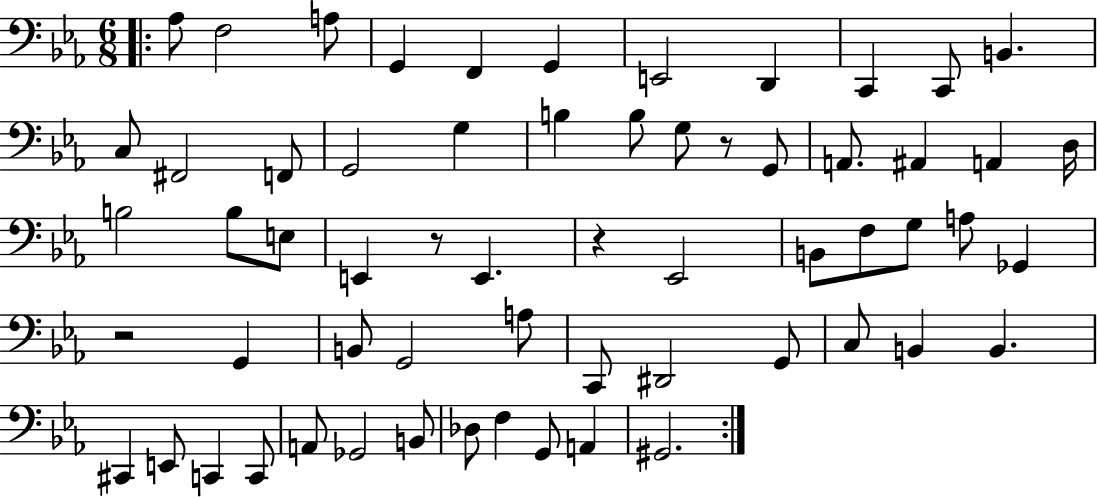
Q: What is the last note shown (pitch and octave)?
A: G#2